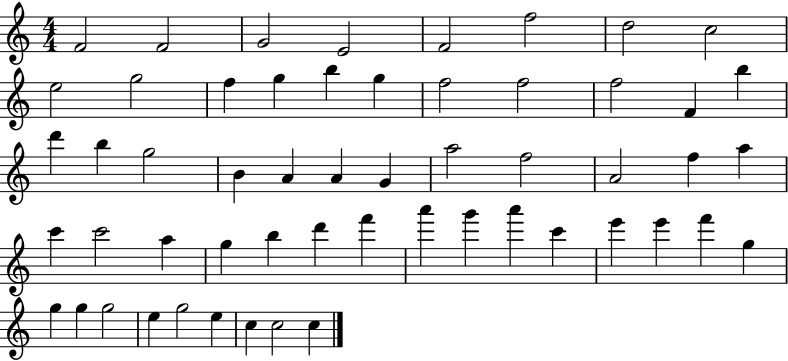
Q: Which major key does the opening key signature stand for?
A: C major